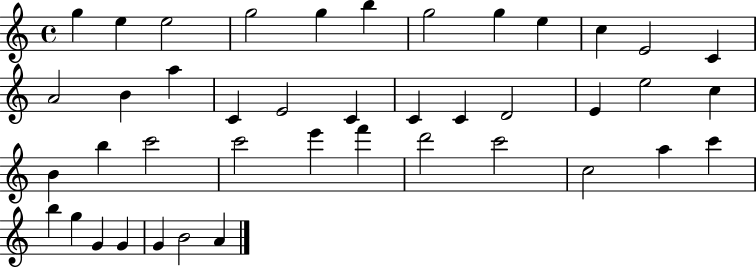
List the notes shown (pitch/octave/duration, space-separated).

G5/q E5/q E5/h G5/h G5/q B5/q G5/h G5/q E5/q C5/q E4/h C4/q A4/h B4/q A5/q C4/q E4/h C4/q C4/q C4/q D4/h E4/q E5/h C5/q B4/q B5/q C6/h C6/h E6/q F6/q D6/h C6/h C5/h A5/q C6/q B5/q G5/q G4/q G4/q G4/q B4/h A4/q